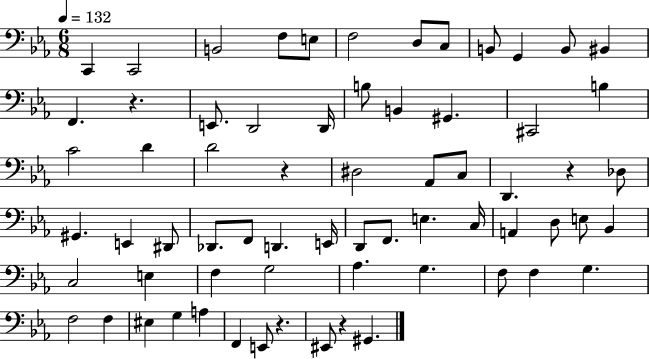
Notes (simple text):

C2/q C2/h B2/h F3/e E3/e F3/h D3/e C3/e B2/e G2/q B2/e B#2/q F2/q. R/q. E2/e. D2/h D2/s B3/e B2/q G#2/q. C#2/h B3/q C4/h D4/q D4/h R/q D#3/h Ab2/e C3/e D2/q. R/q Db3/e G#2/q. E2/q D#2/e Db2/e. F2/e D2/q. E2/s D2/e F2/e. E3/q. C3/s A2/q D3/e E3/e Bb2/q C3/h E3/q F3/q G3/h Ab3/q. G3/q. F3/e F3/q G3/q. F3/h F3/q E#3/q G3/q A3/q F2/q E2/e R/q. E#2/e R/q G#2/q.